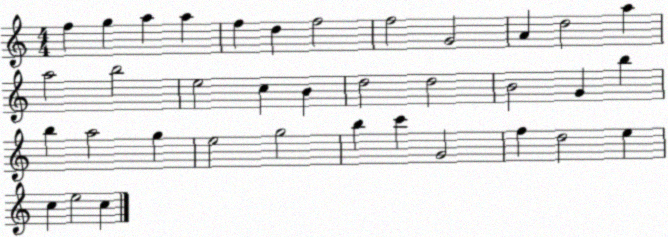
X:1
T:
M:4/4
L:1/8
K:C
f2 g2 a2 a2 | f2 d2 f4 | f4 G4 | A2 d4 a2 |
a4 b4 | e4 c2 B2 | d4 d4 | B4 G2 b2 |
b2 a4 g2 | e4 g4 | b2 c'2 G4 | f2 d4 e2 |
c2 e4 c2 |]